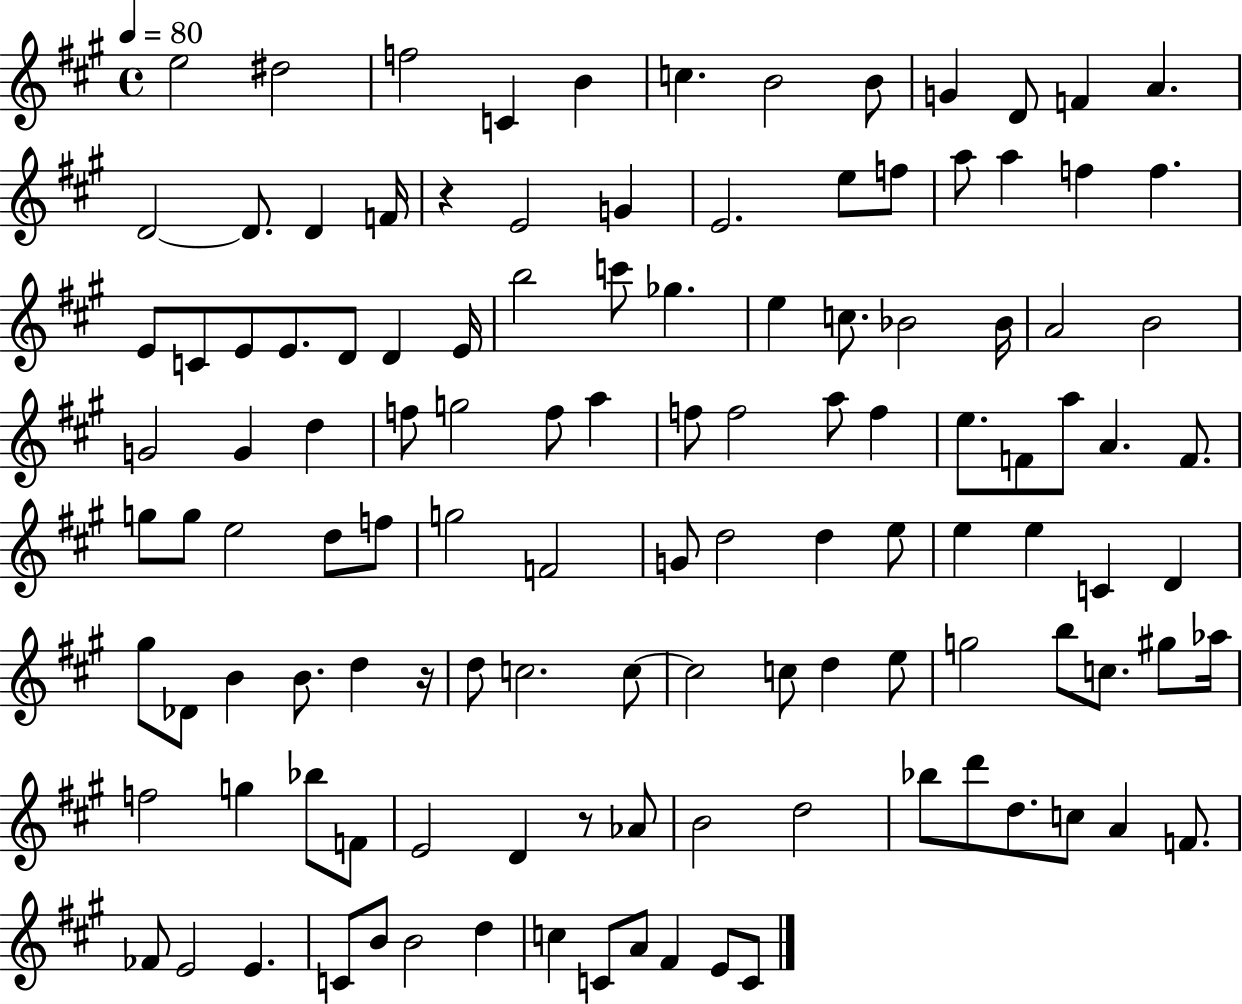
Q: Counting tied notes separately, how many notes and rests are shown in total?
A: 120